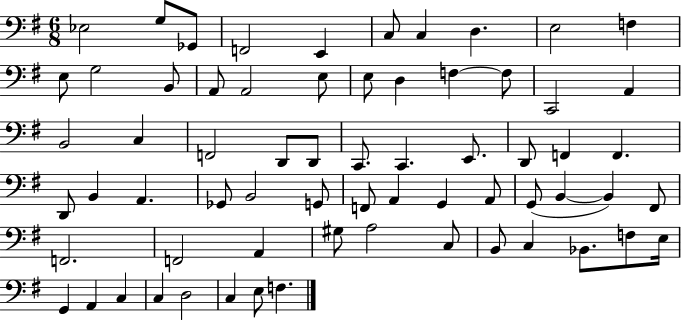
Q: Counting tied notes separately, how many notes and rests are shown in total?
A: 66